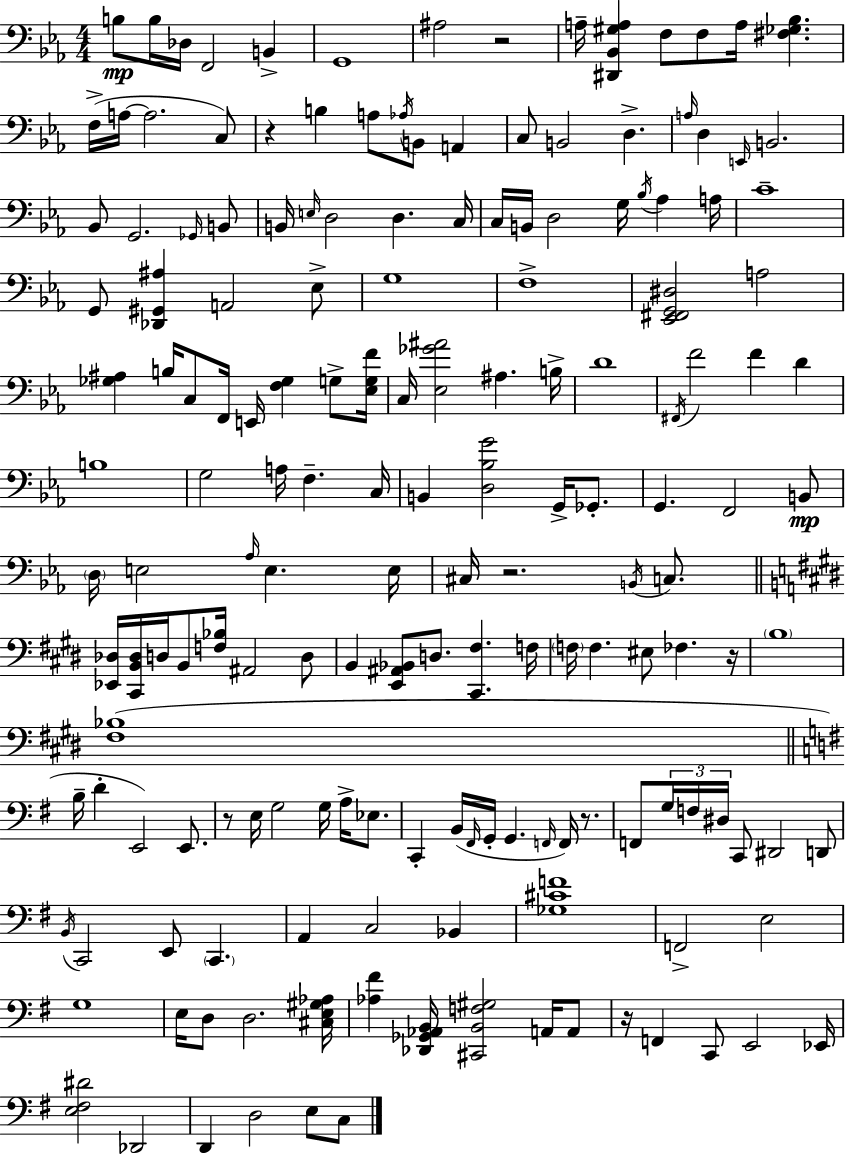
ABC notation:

X:1
T:
M:4/4
L:1/8
K:Eb clef=bass
!mp!=B, =B,/2 _D,/2 F,,4 !accent!=B,,2 | G,,8 | ^A,4 z4 | !tenuto!=A,/2 [^D,,B,,^G,=A,]2 F, F, =A,/2 [^F,_G,B,]3 |
(!accent!F,/2 =A,/2- =A,6 C,) | z2 =B,2 =A, {/_A,/2} =B,, =A,,2 | C, =B,,4 !accent!D,3 | {=A,/2} D,2 {=E,,/2} =B,,6 |
B,, G,,6 {_G,,/2} =B,, | =B,,/2 {=E,/2} D,4 D,3 C,/2 | C,/2 =B,,/2 D,4 G,/2 {/_B,/2} A,2 =A,/2 | !tenuto!C8 |
G,, [_D,,^G,,^A,]2 =A,,4 !accent!E, | G,8 | !accent!F,8 | [E,,^F,,G,,^D,]4 =A,4 |
[_G,^A,]2 =B,/2 C, F,,/2 =E,,/2 [F,_G,]2 !accent!=G, [_E,=G,F]/2 | C,/2 [E,_G^A]4 ^A,3 !accent!=B,/2 | D8 | {/^F,,/2} =F4 =F2 D2 |
=B,8 | G,4 =A,/2 !tenuto!F,3 C,/2 | =B,,2 [D,_B,G]4 !accent!G,,/2 ._G,,3/2 | G,,3 F,,4 !mp!=B,, |
D,/2 =E,4 {A,/2} =E,3 =E,/2 | ^C,/2 z6 {/=B,,/2} =C,3/2 ||
K:E clef=bass
[_E,,_D,]/2 [C,,B,,_D,]/2 =D,/2 B,, [=F,_B,]/2 ^A,,4 =D, | B,,2 [E,,^A,,_B,,] =D,3/2 [C,,F,]3 =F,/2 | =F,/2 =F,3 ^E, _F,3 z/2 | B,8 |
([F,_B,]8 ||
K:G clef=bass
!tenuto!B,/2 .D2 E,,4) E,,3/2 | z E,/2 G,4 G,/2 !accent!A,/2 _E,3/2 | .C,,2 (B,,/2 {F,,/2} .G,,/2 G,,3 {=F,,/2} =F,,/2) z3/2 | =F,, (3G,/2 =F,/2 ^D,/2 C,, ^D,,4 =D,, |
{/B,,/2} C,,4 E,, C,,3 | A,,2 C,4 _B,,2 | [_G,^C=F]8 | !accent!=F,,4 E,4 |
G,8 | E,/2 D, D,6 [^C,E,^G,_A,]/2 | [_A,F]2 [_D,,_G,,_A,,B,,]/2 [^C,,B,,=F,^G,]4 =A,,/2 =A,, | z/2 =F,,2 C,, E,,4 _E,,/2 |
[E,F,^D]4 _D,,4 | D,,2 D,4 E, C, |]